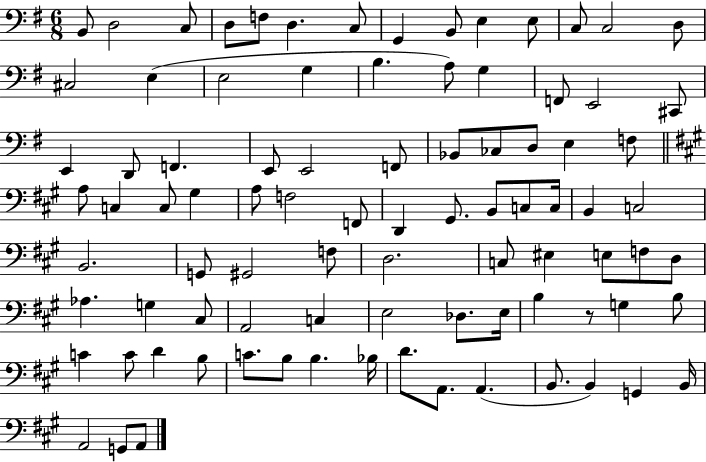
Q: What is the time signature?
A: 6/8